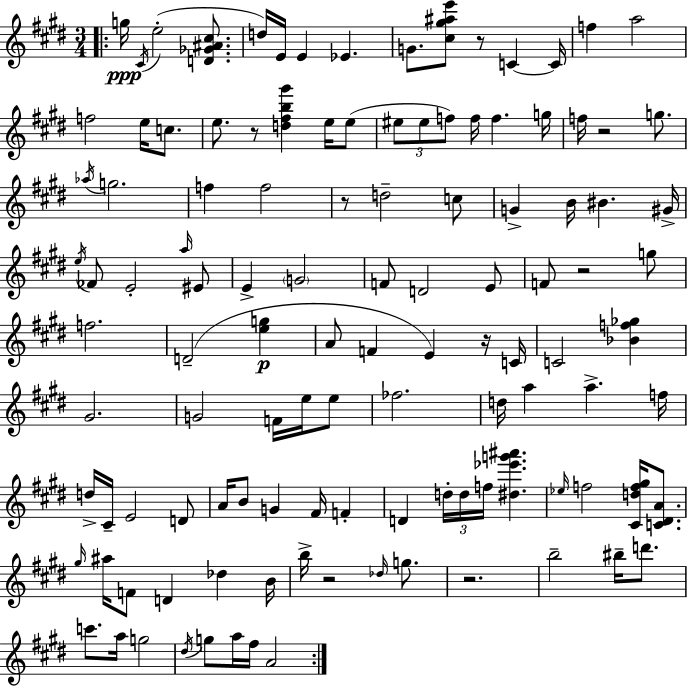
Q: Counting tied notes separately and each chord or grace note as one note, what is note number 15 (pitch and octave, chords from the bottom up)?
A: F5